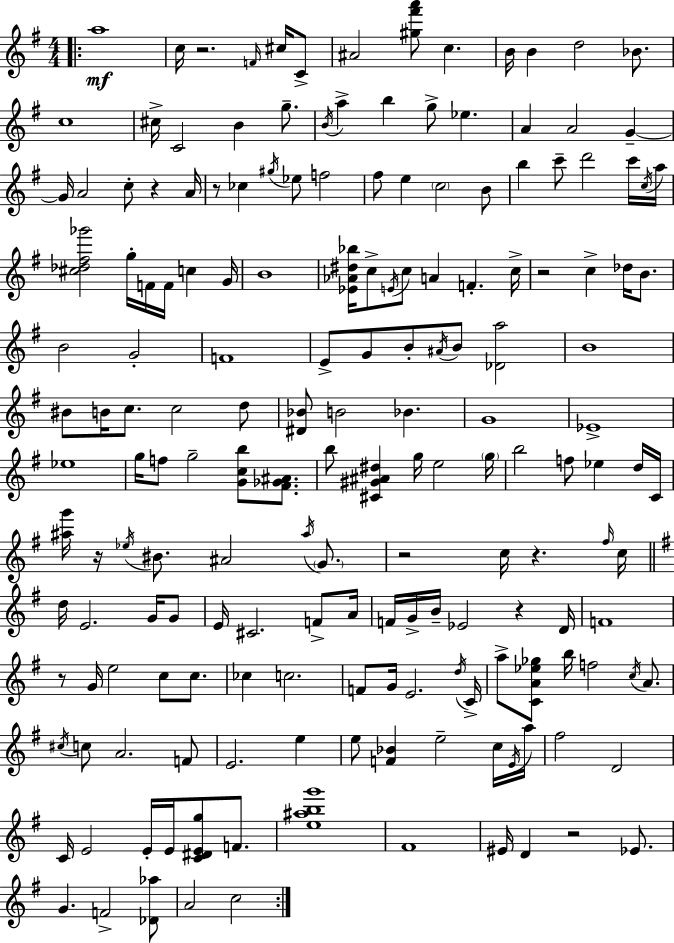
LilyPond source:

{
  \clef treble
  \numericTimeSignature
  \time 4/4
  \key g \major
  \repeat volta 2 { \bar ".|:" a''1\mf | c''16 r2. \grace { f'16 } cis''16 c'8-> | ais'2 <gis'' fis''' a'''>8 c''4. | b'16 b'4 d''2 bes'8. | \break c''1 | cis''16-> c'2 b'4 g''8.-- | \acciaccatura { b'16 } a''4-> b''4 g''8-> ees''4. | a'4 a'2 g'4--~ | \break g'16 a'2 c''8-. r4 a'16 | r8 ces''4 \acciaccatura { gis''16 } ees''8 f''2 | fis''8 e''4 \parenthesize c''2 b'8 | b''4 c'''8-- d'''2 c'''16 \acciaccatura { c''16 } a''16 | \break <cis'' des'' fis'' ges'''>2 g''16-. f'16 f'16 c''4 g'16 | b'1 | <ees' aes' dis'' bes''>16 c''8-> \acciaccatura { e'16 } c''8 a'4 f'4.-. c''16-> | r2 c''4-> des''16 b'8. | \break b'2 g'2-. | f'1 | e'8-> g'8 b'8-. \acciaccatura { ais'16 } b'8 <des' a''>2 | b'1 | \break bis'8 b'16 c''8. c''2 d''8 | <dis' bes'>8 b'2 bes'4. | g'1 | ees'1-> | \break ees''1 | g''16 f''8 g''2-- <g' c'' b''>8 <fis' ges' ais'>8. | b''8 <cis' gis' ais' dis''>4 g''16 e''2 \parenthesize g''16 | b''2 f''8 ees''4 d''16 c'16 | \break <ais'' g'''>16 r16 \acciaccatura { ees''16 } bis'8. ais'2 \acciaccatura { ais''16 } \parenthesize g'8. | r2 c''16 r4. \grace { fis''16 } c''16 | \bar "||" \break \key g \major d''16 e'2. g'16 g'8 | e'16 cis'2. f'8-> a'16 | f'16 g'16-> b'16-- ees'2 r4 d'16 | f'1 | \break r8 g'16 e''2 c''8 c''8. | ces''4 c''2. | f'8 g'16 e'2. \acciaccatura { d''16 } c'16-> | a''8-> <c' a' ees'' ges''>8 b''16 f''2 \acciaccatura { c''16 } a'8. | \break \acciaccatura { cis''16 } c''8 a'2. f'8 | e'2. e''4 | e''8 <f' bes'>4 e''2-- c''16 \acciaccatura { e'16 } a''16 | fis''2 d'2 | \break c'16 e'2 e'16-. e'16 <c' dis' e' g''>8 f'8. | <e'' ais'' b'' g'''>1 | fis'1 | eis'16 d'4 r2 ees'8. | \break g'4. f'2-> <des' aes''>8 | a'2 c''2 | }
}